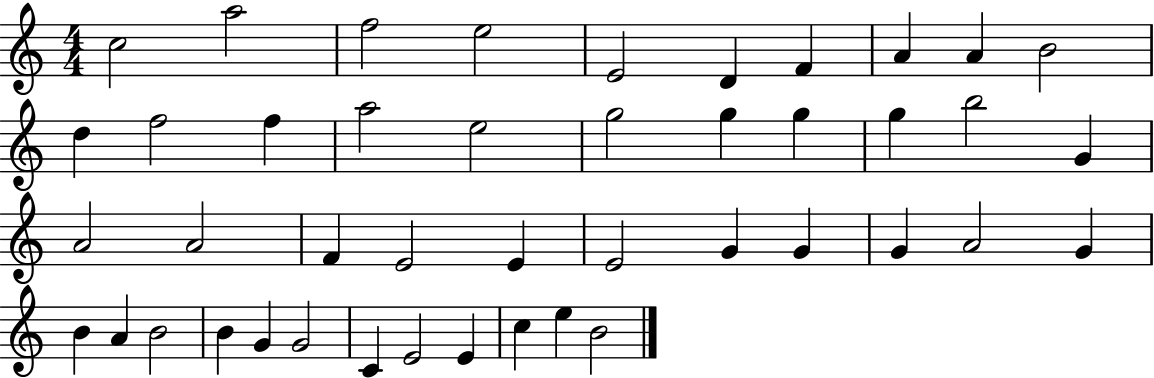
{
  \clef treble
  \numericTimeSignature
  \time 4/4
  \key c \major
  c''2 a''2 | f''2 e''2 | e'2 d'4 f'4 | a'4 a'4 b'2 | \break d''4 f''2 f''4 | a''2 e''2 | g''2 g''4 g''4 | g''4 b''2 g'4 | \break a'2 a'2 | f'4 e'2 e'4 | e'2 g'4 g'4 | g'4 a'2 g'4 | \break b'4 a'4 b'2 | b'4 g'4 g'2 | c'4 e'2 e'4 | c''4 e''4 b'2 | \break \bar "|."
}